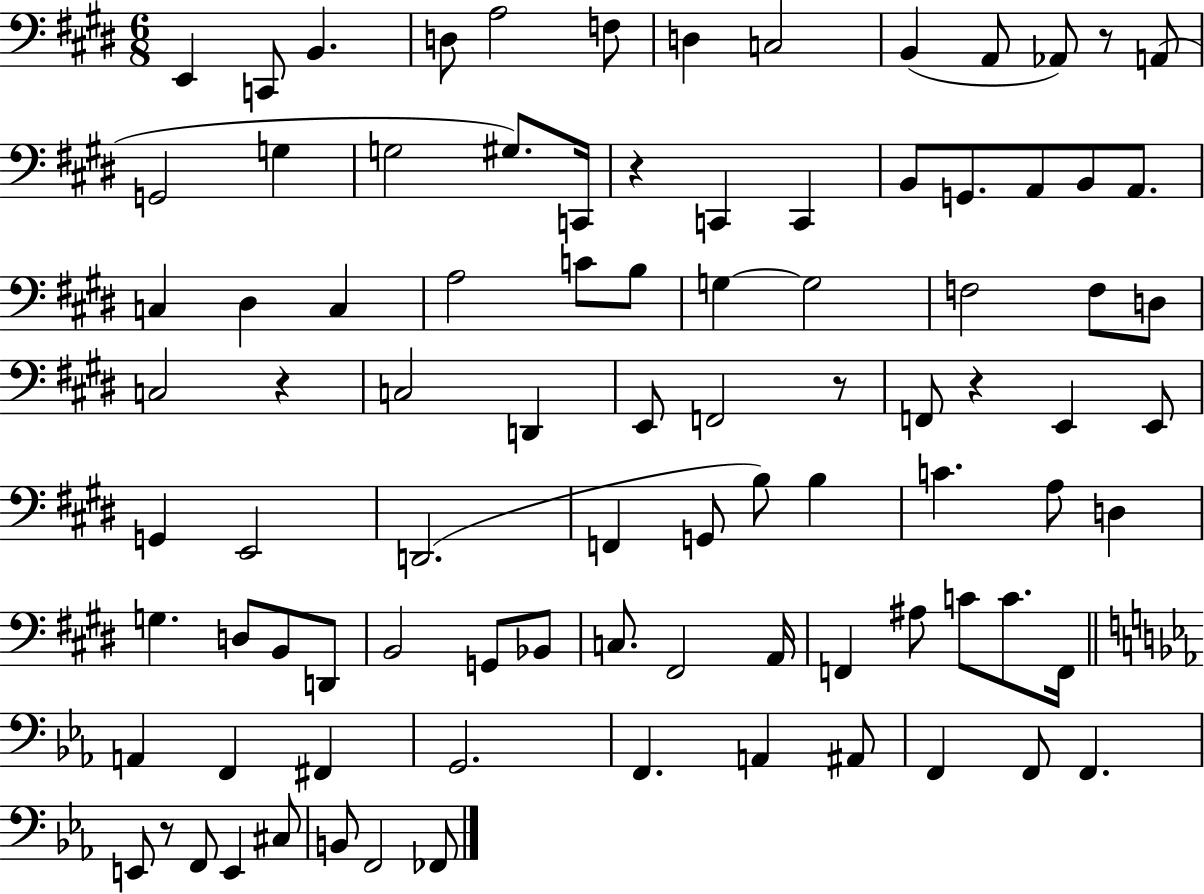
E2/q C2/e B2/q. D3/e A3/h F3/e D3/q C3/h B2/q A2/e Ab2/e R/e A2/e G2/h G3/q G3/h G#3/e. C2/s R/q C2/q C2/q B2/e G2/e. A2/e B2/e A2/e. C3/q D#3/q C3/q A3/h C4/e B3/e G3/q G3/h F3/h F3/e D3/e C3/h R/q C3/h D2/q E2/e F2/h R/e F2/e R/q E2/q E2/e G2/q E2/h D2/h. F2/q G2/e B3/e B3/q C4/q. A3/e D3/q G3/q. D3/e B2/e D2/e B2/h G2/e Bb2/e C3/e. F#2/h A2/s F2/q A#3/e C4/e C4/e. F2/s A2/q F2/q F#2/q G2/h. F2/q. A2/q A#2/e F2/q F2/e F2/q. E2/e R/e F2/e E2/q C#3/e B2/e F2/h Fb2/e